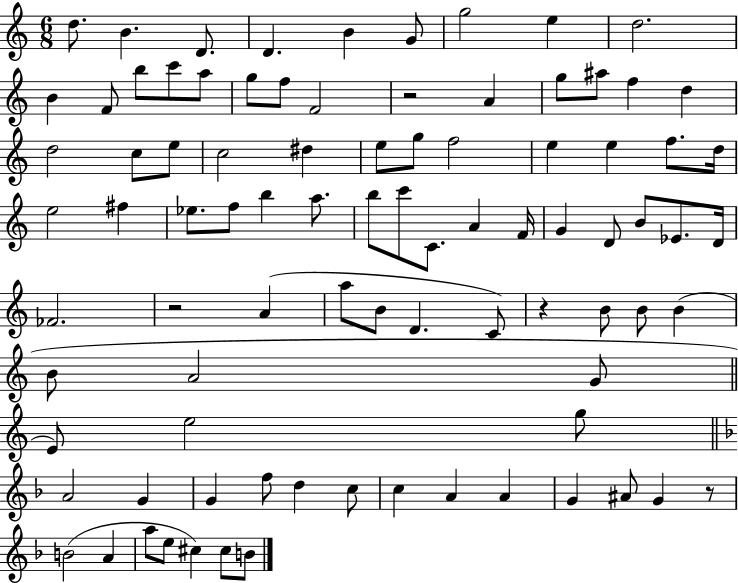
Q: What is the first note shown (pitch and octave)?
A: D5